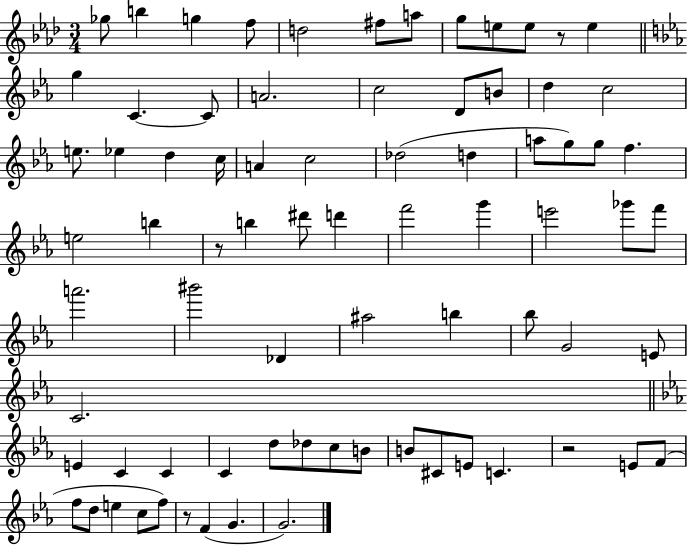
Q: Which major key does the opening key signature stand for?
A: Ab major